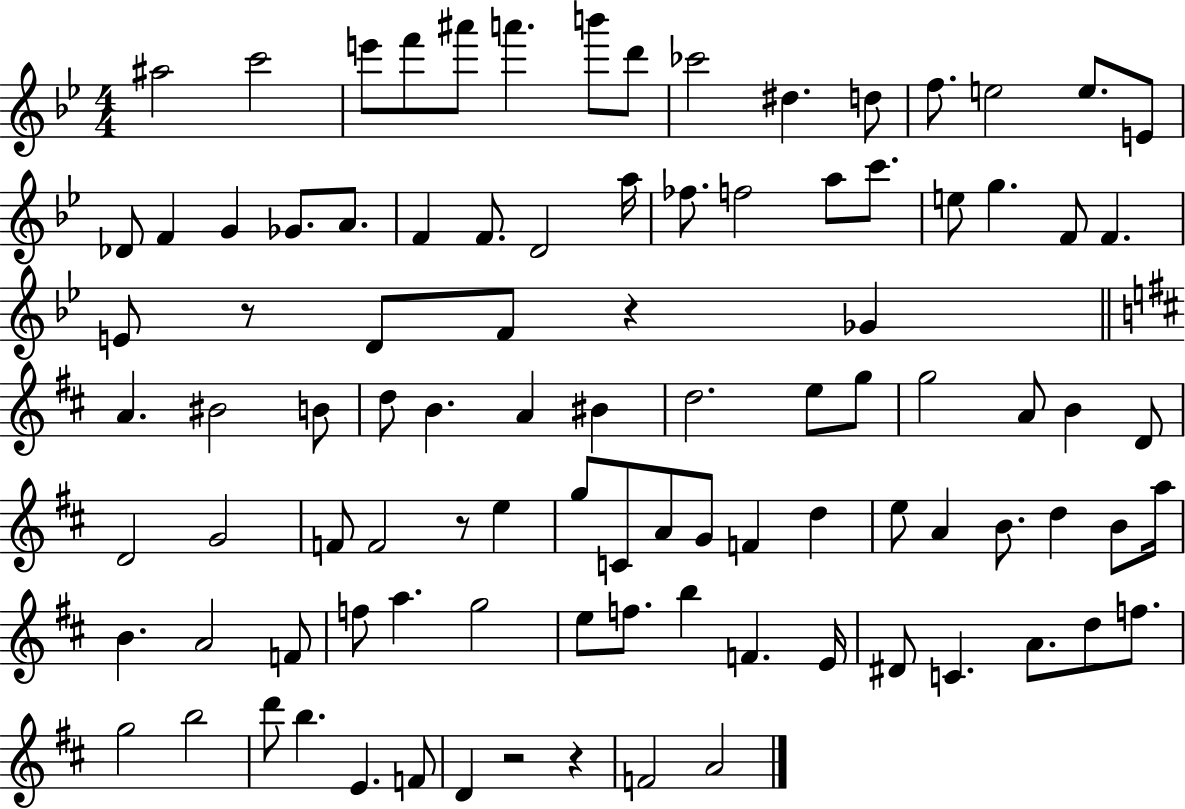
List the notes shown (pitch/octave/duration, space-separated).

A#5/h C6/h E6/e F6/e A#6/e A6/q. B6/e D6/e Cb6/h D#5/q. D5/e F5/e. E5/h E5/e. E4/e Db4/e F4/q G4/q Gb4/e. A4/e. F4/q F4/e. D4/h A5/s Fb5/e. F5/h A5/e C6/e. E5/e G5/q. F4/e F4/q. E4/e R/e D4/e F4/e R/q Gb4/q A4/q. B#4/h B4/e D5/e B4/q. A4/q B#4/q D5/h. E5/e G5/e G5/h A4/e B4/q D4/e D4/h G4/h F4/e F4/h R/e E5/q G5/e C4/e A4/e G4/e F4/q D5/q E5/e A4/q B4/e. D5/q B4/e A5/s B4/q. A4/h F4/e F5/e A5/q. G5/h E5/e F5/e. B5/q F4/q. E4/s D#4/e C4/q. A4/e. D5/e F5/e. G5/h B5/h D6/e B5/q. E4/q. F4/e D4/q R/h R/q F4/h A4/h